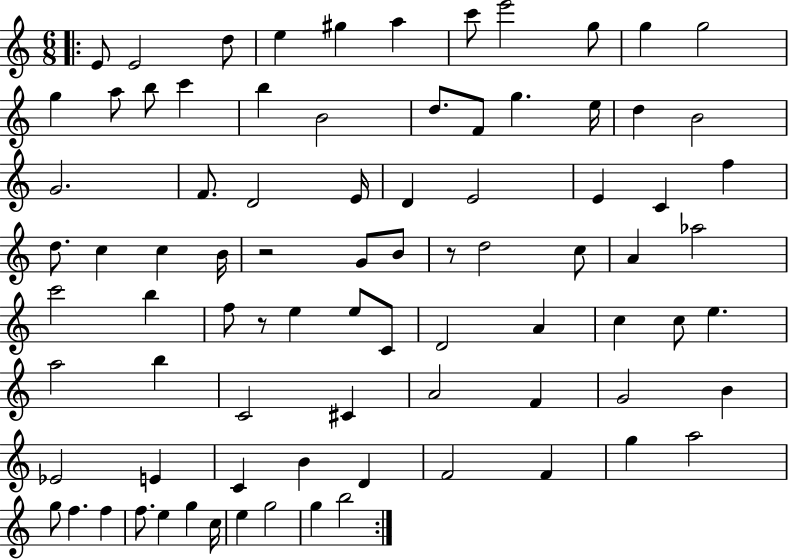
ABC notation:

X:1
T:
M:6/8
L:1/8
K:C
|: E E4 d | e2 ^g2 a2 | c' e'4 g | g2 g4 |
g2 a b c'2 | b2 B4 | d3/2 F g3 e/2 | d2 B4 |
G6 | F3/2 D4 E/2 | D2 E4 | E2 C2 f2 |
d3/2 c2 c2 B/2 | z4 G B | z d4 c | A2 _a4 |
c'4 b2 | f z e2 e C | D4 A2 | c2 c e3 |
a4 b2 | C4 ^C2 | A4 F2 | G4 B2 |
_E4 =E2 | C2 B2 D2 | F4 F2 | g2 a4 |
g f3 f2 | f3/2 e2 g2 c/2 | e2 g4 | g2 b4 :|